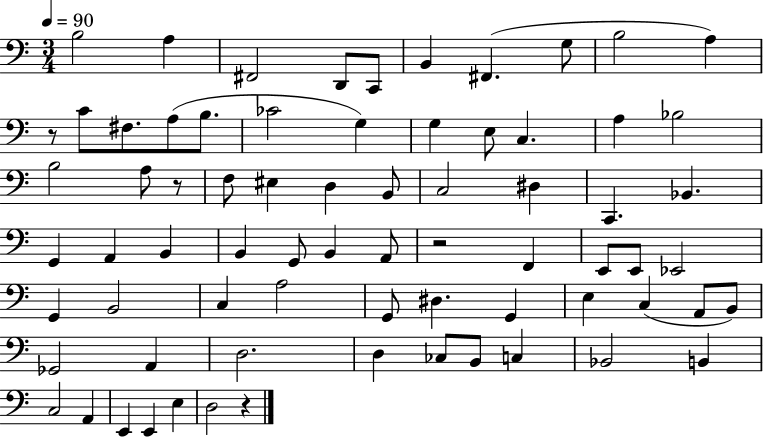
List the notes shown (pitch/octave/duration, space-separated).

B3/h A3/q F#2/h D2/e C2/e B2/q F#2/q. G3/e B3/h A3/q R/e C4/e F#3/e. A3/e B3/e. Cb4/h G3/q G3/q E3/e C3/q. A3/q Bb3/h B3/h A3/e R/e F3/e E#3/q D3/q B2/e C3/h D#3/q C2/q. Bb2/q. G2/q A2/q B2/q B2/q G2/e B2/q A2/e R/h F2/q E2/e E2/e Eb2/h G2/q B2/h C3/q A3/h G2/e D#3/q. G2/q E3/q C3/q A2/e B2/e Gb2/h A2/q D3/h. D3/q Cb3/e B2/e C3/q Bb2/h B2/q C3/h A2/q E2/q E2/q E3/q D3/h R/q